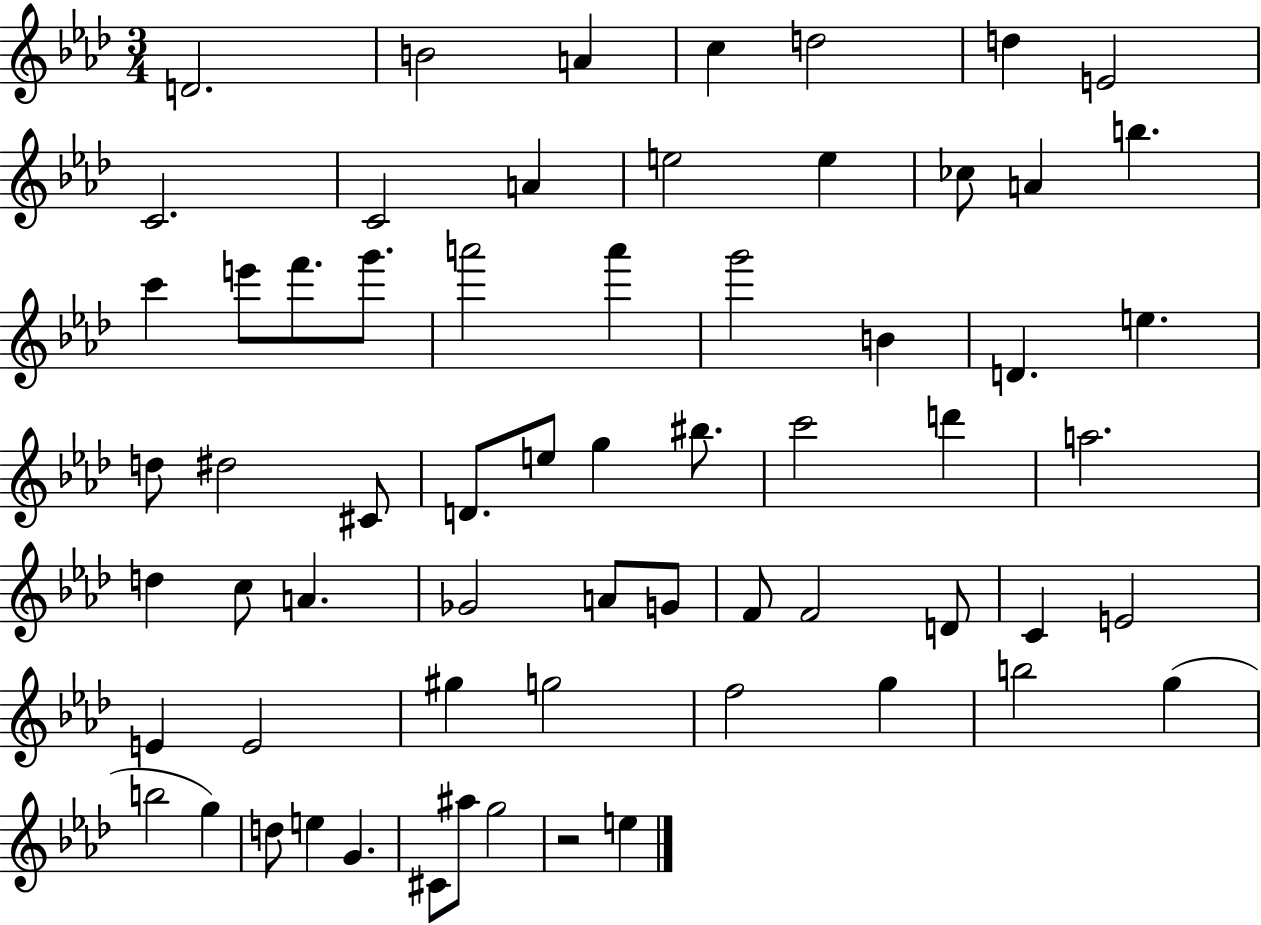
D4/h. B4/h A4/q C5/q D5/h D5/q E4/h C4/h. C4/h A4/q E5/h E5/q Cb5/e A4/q B5/q. C6/q E6/e F6/e. G6/e. A6/h A6/q G6/h B4/q D4/q. E5/q. D5/e D#5/h C#4/e D4/e. E5/e G5/q B#5/e. C6/h D6/q A5/h. D5/q C5/e A4/q. Gb4/h A4/e G4/e F4/e F4/h D4/e C4/q E4/h E4/q E4/h G#5/q G5/h F5/h G5/q B5/h G5/q B5/h G5/q D5/e E5/q G4/q. C#4/e A#5/e G5/h R/h E5/q